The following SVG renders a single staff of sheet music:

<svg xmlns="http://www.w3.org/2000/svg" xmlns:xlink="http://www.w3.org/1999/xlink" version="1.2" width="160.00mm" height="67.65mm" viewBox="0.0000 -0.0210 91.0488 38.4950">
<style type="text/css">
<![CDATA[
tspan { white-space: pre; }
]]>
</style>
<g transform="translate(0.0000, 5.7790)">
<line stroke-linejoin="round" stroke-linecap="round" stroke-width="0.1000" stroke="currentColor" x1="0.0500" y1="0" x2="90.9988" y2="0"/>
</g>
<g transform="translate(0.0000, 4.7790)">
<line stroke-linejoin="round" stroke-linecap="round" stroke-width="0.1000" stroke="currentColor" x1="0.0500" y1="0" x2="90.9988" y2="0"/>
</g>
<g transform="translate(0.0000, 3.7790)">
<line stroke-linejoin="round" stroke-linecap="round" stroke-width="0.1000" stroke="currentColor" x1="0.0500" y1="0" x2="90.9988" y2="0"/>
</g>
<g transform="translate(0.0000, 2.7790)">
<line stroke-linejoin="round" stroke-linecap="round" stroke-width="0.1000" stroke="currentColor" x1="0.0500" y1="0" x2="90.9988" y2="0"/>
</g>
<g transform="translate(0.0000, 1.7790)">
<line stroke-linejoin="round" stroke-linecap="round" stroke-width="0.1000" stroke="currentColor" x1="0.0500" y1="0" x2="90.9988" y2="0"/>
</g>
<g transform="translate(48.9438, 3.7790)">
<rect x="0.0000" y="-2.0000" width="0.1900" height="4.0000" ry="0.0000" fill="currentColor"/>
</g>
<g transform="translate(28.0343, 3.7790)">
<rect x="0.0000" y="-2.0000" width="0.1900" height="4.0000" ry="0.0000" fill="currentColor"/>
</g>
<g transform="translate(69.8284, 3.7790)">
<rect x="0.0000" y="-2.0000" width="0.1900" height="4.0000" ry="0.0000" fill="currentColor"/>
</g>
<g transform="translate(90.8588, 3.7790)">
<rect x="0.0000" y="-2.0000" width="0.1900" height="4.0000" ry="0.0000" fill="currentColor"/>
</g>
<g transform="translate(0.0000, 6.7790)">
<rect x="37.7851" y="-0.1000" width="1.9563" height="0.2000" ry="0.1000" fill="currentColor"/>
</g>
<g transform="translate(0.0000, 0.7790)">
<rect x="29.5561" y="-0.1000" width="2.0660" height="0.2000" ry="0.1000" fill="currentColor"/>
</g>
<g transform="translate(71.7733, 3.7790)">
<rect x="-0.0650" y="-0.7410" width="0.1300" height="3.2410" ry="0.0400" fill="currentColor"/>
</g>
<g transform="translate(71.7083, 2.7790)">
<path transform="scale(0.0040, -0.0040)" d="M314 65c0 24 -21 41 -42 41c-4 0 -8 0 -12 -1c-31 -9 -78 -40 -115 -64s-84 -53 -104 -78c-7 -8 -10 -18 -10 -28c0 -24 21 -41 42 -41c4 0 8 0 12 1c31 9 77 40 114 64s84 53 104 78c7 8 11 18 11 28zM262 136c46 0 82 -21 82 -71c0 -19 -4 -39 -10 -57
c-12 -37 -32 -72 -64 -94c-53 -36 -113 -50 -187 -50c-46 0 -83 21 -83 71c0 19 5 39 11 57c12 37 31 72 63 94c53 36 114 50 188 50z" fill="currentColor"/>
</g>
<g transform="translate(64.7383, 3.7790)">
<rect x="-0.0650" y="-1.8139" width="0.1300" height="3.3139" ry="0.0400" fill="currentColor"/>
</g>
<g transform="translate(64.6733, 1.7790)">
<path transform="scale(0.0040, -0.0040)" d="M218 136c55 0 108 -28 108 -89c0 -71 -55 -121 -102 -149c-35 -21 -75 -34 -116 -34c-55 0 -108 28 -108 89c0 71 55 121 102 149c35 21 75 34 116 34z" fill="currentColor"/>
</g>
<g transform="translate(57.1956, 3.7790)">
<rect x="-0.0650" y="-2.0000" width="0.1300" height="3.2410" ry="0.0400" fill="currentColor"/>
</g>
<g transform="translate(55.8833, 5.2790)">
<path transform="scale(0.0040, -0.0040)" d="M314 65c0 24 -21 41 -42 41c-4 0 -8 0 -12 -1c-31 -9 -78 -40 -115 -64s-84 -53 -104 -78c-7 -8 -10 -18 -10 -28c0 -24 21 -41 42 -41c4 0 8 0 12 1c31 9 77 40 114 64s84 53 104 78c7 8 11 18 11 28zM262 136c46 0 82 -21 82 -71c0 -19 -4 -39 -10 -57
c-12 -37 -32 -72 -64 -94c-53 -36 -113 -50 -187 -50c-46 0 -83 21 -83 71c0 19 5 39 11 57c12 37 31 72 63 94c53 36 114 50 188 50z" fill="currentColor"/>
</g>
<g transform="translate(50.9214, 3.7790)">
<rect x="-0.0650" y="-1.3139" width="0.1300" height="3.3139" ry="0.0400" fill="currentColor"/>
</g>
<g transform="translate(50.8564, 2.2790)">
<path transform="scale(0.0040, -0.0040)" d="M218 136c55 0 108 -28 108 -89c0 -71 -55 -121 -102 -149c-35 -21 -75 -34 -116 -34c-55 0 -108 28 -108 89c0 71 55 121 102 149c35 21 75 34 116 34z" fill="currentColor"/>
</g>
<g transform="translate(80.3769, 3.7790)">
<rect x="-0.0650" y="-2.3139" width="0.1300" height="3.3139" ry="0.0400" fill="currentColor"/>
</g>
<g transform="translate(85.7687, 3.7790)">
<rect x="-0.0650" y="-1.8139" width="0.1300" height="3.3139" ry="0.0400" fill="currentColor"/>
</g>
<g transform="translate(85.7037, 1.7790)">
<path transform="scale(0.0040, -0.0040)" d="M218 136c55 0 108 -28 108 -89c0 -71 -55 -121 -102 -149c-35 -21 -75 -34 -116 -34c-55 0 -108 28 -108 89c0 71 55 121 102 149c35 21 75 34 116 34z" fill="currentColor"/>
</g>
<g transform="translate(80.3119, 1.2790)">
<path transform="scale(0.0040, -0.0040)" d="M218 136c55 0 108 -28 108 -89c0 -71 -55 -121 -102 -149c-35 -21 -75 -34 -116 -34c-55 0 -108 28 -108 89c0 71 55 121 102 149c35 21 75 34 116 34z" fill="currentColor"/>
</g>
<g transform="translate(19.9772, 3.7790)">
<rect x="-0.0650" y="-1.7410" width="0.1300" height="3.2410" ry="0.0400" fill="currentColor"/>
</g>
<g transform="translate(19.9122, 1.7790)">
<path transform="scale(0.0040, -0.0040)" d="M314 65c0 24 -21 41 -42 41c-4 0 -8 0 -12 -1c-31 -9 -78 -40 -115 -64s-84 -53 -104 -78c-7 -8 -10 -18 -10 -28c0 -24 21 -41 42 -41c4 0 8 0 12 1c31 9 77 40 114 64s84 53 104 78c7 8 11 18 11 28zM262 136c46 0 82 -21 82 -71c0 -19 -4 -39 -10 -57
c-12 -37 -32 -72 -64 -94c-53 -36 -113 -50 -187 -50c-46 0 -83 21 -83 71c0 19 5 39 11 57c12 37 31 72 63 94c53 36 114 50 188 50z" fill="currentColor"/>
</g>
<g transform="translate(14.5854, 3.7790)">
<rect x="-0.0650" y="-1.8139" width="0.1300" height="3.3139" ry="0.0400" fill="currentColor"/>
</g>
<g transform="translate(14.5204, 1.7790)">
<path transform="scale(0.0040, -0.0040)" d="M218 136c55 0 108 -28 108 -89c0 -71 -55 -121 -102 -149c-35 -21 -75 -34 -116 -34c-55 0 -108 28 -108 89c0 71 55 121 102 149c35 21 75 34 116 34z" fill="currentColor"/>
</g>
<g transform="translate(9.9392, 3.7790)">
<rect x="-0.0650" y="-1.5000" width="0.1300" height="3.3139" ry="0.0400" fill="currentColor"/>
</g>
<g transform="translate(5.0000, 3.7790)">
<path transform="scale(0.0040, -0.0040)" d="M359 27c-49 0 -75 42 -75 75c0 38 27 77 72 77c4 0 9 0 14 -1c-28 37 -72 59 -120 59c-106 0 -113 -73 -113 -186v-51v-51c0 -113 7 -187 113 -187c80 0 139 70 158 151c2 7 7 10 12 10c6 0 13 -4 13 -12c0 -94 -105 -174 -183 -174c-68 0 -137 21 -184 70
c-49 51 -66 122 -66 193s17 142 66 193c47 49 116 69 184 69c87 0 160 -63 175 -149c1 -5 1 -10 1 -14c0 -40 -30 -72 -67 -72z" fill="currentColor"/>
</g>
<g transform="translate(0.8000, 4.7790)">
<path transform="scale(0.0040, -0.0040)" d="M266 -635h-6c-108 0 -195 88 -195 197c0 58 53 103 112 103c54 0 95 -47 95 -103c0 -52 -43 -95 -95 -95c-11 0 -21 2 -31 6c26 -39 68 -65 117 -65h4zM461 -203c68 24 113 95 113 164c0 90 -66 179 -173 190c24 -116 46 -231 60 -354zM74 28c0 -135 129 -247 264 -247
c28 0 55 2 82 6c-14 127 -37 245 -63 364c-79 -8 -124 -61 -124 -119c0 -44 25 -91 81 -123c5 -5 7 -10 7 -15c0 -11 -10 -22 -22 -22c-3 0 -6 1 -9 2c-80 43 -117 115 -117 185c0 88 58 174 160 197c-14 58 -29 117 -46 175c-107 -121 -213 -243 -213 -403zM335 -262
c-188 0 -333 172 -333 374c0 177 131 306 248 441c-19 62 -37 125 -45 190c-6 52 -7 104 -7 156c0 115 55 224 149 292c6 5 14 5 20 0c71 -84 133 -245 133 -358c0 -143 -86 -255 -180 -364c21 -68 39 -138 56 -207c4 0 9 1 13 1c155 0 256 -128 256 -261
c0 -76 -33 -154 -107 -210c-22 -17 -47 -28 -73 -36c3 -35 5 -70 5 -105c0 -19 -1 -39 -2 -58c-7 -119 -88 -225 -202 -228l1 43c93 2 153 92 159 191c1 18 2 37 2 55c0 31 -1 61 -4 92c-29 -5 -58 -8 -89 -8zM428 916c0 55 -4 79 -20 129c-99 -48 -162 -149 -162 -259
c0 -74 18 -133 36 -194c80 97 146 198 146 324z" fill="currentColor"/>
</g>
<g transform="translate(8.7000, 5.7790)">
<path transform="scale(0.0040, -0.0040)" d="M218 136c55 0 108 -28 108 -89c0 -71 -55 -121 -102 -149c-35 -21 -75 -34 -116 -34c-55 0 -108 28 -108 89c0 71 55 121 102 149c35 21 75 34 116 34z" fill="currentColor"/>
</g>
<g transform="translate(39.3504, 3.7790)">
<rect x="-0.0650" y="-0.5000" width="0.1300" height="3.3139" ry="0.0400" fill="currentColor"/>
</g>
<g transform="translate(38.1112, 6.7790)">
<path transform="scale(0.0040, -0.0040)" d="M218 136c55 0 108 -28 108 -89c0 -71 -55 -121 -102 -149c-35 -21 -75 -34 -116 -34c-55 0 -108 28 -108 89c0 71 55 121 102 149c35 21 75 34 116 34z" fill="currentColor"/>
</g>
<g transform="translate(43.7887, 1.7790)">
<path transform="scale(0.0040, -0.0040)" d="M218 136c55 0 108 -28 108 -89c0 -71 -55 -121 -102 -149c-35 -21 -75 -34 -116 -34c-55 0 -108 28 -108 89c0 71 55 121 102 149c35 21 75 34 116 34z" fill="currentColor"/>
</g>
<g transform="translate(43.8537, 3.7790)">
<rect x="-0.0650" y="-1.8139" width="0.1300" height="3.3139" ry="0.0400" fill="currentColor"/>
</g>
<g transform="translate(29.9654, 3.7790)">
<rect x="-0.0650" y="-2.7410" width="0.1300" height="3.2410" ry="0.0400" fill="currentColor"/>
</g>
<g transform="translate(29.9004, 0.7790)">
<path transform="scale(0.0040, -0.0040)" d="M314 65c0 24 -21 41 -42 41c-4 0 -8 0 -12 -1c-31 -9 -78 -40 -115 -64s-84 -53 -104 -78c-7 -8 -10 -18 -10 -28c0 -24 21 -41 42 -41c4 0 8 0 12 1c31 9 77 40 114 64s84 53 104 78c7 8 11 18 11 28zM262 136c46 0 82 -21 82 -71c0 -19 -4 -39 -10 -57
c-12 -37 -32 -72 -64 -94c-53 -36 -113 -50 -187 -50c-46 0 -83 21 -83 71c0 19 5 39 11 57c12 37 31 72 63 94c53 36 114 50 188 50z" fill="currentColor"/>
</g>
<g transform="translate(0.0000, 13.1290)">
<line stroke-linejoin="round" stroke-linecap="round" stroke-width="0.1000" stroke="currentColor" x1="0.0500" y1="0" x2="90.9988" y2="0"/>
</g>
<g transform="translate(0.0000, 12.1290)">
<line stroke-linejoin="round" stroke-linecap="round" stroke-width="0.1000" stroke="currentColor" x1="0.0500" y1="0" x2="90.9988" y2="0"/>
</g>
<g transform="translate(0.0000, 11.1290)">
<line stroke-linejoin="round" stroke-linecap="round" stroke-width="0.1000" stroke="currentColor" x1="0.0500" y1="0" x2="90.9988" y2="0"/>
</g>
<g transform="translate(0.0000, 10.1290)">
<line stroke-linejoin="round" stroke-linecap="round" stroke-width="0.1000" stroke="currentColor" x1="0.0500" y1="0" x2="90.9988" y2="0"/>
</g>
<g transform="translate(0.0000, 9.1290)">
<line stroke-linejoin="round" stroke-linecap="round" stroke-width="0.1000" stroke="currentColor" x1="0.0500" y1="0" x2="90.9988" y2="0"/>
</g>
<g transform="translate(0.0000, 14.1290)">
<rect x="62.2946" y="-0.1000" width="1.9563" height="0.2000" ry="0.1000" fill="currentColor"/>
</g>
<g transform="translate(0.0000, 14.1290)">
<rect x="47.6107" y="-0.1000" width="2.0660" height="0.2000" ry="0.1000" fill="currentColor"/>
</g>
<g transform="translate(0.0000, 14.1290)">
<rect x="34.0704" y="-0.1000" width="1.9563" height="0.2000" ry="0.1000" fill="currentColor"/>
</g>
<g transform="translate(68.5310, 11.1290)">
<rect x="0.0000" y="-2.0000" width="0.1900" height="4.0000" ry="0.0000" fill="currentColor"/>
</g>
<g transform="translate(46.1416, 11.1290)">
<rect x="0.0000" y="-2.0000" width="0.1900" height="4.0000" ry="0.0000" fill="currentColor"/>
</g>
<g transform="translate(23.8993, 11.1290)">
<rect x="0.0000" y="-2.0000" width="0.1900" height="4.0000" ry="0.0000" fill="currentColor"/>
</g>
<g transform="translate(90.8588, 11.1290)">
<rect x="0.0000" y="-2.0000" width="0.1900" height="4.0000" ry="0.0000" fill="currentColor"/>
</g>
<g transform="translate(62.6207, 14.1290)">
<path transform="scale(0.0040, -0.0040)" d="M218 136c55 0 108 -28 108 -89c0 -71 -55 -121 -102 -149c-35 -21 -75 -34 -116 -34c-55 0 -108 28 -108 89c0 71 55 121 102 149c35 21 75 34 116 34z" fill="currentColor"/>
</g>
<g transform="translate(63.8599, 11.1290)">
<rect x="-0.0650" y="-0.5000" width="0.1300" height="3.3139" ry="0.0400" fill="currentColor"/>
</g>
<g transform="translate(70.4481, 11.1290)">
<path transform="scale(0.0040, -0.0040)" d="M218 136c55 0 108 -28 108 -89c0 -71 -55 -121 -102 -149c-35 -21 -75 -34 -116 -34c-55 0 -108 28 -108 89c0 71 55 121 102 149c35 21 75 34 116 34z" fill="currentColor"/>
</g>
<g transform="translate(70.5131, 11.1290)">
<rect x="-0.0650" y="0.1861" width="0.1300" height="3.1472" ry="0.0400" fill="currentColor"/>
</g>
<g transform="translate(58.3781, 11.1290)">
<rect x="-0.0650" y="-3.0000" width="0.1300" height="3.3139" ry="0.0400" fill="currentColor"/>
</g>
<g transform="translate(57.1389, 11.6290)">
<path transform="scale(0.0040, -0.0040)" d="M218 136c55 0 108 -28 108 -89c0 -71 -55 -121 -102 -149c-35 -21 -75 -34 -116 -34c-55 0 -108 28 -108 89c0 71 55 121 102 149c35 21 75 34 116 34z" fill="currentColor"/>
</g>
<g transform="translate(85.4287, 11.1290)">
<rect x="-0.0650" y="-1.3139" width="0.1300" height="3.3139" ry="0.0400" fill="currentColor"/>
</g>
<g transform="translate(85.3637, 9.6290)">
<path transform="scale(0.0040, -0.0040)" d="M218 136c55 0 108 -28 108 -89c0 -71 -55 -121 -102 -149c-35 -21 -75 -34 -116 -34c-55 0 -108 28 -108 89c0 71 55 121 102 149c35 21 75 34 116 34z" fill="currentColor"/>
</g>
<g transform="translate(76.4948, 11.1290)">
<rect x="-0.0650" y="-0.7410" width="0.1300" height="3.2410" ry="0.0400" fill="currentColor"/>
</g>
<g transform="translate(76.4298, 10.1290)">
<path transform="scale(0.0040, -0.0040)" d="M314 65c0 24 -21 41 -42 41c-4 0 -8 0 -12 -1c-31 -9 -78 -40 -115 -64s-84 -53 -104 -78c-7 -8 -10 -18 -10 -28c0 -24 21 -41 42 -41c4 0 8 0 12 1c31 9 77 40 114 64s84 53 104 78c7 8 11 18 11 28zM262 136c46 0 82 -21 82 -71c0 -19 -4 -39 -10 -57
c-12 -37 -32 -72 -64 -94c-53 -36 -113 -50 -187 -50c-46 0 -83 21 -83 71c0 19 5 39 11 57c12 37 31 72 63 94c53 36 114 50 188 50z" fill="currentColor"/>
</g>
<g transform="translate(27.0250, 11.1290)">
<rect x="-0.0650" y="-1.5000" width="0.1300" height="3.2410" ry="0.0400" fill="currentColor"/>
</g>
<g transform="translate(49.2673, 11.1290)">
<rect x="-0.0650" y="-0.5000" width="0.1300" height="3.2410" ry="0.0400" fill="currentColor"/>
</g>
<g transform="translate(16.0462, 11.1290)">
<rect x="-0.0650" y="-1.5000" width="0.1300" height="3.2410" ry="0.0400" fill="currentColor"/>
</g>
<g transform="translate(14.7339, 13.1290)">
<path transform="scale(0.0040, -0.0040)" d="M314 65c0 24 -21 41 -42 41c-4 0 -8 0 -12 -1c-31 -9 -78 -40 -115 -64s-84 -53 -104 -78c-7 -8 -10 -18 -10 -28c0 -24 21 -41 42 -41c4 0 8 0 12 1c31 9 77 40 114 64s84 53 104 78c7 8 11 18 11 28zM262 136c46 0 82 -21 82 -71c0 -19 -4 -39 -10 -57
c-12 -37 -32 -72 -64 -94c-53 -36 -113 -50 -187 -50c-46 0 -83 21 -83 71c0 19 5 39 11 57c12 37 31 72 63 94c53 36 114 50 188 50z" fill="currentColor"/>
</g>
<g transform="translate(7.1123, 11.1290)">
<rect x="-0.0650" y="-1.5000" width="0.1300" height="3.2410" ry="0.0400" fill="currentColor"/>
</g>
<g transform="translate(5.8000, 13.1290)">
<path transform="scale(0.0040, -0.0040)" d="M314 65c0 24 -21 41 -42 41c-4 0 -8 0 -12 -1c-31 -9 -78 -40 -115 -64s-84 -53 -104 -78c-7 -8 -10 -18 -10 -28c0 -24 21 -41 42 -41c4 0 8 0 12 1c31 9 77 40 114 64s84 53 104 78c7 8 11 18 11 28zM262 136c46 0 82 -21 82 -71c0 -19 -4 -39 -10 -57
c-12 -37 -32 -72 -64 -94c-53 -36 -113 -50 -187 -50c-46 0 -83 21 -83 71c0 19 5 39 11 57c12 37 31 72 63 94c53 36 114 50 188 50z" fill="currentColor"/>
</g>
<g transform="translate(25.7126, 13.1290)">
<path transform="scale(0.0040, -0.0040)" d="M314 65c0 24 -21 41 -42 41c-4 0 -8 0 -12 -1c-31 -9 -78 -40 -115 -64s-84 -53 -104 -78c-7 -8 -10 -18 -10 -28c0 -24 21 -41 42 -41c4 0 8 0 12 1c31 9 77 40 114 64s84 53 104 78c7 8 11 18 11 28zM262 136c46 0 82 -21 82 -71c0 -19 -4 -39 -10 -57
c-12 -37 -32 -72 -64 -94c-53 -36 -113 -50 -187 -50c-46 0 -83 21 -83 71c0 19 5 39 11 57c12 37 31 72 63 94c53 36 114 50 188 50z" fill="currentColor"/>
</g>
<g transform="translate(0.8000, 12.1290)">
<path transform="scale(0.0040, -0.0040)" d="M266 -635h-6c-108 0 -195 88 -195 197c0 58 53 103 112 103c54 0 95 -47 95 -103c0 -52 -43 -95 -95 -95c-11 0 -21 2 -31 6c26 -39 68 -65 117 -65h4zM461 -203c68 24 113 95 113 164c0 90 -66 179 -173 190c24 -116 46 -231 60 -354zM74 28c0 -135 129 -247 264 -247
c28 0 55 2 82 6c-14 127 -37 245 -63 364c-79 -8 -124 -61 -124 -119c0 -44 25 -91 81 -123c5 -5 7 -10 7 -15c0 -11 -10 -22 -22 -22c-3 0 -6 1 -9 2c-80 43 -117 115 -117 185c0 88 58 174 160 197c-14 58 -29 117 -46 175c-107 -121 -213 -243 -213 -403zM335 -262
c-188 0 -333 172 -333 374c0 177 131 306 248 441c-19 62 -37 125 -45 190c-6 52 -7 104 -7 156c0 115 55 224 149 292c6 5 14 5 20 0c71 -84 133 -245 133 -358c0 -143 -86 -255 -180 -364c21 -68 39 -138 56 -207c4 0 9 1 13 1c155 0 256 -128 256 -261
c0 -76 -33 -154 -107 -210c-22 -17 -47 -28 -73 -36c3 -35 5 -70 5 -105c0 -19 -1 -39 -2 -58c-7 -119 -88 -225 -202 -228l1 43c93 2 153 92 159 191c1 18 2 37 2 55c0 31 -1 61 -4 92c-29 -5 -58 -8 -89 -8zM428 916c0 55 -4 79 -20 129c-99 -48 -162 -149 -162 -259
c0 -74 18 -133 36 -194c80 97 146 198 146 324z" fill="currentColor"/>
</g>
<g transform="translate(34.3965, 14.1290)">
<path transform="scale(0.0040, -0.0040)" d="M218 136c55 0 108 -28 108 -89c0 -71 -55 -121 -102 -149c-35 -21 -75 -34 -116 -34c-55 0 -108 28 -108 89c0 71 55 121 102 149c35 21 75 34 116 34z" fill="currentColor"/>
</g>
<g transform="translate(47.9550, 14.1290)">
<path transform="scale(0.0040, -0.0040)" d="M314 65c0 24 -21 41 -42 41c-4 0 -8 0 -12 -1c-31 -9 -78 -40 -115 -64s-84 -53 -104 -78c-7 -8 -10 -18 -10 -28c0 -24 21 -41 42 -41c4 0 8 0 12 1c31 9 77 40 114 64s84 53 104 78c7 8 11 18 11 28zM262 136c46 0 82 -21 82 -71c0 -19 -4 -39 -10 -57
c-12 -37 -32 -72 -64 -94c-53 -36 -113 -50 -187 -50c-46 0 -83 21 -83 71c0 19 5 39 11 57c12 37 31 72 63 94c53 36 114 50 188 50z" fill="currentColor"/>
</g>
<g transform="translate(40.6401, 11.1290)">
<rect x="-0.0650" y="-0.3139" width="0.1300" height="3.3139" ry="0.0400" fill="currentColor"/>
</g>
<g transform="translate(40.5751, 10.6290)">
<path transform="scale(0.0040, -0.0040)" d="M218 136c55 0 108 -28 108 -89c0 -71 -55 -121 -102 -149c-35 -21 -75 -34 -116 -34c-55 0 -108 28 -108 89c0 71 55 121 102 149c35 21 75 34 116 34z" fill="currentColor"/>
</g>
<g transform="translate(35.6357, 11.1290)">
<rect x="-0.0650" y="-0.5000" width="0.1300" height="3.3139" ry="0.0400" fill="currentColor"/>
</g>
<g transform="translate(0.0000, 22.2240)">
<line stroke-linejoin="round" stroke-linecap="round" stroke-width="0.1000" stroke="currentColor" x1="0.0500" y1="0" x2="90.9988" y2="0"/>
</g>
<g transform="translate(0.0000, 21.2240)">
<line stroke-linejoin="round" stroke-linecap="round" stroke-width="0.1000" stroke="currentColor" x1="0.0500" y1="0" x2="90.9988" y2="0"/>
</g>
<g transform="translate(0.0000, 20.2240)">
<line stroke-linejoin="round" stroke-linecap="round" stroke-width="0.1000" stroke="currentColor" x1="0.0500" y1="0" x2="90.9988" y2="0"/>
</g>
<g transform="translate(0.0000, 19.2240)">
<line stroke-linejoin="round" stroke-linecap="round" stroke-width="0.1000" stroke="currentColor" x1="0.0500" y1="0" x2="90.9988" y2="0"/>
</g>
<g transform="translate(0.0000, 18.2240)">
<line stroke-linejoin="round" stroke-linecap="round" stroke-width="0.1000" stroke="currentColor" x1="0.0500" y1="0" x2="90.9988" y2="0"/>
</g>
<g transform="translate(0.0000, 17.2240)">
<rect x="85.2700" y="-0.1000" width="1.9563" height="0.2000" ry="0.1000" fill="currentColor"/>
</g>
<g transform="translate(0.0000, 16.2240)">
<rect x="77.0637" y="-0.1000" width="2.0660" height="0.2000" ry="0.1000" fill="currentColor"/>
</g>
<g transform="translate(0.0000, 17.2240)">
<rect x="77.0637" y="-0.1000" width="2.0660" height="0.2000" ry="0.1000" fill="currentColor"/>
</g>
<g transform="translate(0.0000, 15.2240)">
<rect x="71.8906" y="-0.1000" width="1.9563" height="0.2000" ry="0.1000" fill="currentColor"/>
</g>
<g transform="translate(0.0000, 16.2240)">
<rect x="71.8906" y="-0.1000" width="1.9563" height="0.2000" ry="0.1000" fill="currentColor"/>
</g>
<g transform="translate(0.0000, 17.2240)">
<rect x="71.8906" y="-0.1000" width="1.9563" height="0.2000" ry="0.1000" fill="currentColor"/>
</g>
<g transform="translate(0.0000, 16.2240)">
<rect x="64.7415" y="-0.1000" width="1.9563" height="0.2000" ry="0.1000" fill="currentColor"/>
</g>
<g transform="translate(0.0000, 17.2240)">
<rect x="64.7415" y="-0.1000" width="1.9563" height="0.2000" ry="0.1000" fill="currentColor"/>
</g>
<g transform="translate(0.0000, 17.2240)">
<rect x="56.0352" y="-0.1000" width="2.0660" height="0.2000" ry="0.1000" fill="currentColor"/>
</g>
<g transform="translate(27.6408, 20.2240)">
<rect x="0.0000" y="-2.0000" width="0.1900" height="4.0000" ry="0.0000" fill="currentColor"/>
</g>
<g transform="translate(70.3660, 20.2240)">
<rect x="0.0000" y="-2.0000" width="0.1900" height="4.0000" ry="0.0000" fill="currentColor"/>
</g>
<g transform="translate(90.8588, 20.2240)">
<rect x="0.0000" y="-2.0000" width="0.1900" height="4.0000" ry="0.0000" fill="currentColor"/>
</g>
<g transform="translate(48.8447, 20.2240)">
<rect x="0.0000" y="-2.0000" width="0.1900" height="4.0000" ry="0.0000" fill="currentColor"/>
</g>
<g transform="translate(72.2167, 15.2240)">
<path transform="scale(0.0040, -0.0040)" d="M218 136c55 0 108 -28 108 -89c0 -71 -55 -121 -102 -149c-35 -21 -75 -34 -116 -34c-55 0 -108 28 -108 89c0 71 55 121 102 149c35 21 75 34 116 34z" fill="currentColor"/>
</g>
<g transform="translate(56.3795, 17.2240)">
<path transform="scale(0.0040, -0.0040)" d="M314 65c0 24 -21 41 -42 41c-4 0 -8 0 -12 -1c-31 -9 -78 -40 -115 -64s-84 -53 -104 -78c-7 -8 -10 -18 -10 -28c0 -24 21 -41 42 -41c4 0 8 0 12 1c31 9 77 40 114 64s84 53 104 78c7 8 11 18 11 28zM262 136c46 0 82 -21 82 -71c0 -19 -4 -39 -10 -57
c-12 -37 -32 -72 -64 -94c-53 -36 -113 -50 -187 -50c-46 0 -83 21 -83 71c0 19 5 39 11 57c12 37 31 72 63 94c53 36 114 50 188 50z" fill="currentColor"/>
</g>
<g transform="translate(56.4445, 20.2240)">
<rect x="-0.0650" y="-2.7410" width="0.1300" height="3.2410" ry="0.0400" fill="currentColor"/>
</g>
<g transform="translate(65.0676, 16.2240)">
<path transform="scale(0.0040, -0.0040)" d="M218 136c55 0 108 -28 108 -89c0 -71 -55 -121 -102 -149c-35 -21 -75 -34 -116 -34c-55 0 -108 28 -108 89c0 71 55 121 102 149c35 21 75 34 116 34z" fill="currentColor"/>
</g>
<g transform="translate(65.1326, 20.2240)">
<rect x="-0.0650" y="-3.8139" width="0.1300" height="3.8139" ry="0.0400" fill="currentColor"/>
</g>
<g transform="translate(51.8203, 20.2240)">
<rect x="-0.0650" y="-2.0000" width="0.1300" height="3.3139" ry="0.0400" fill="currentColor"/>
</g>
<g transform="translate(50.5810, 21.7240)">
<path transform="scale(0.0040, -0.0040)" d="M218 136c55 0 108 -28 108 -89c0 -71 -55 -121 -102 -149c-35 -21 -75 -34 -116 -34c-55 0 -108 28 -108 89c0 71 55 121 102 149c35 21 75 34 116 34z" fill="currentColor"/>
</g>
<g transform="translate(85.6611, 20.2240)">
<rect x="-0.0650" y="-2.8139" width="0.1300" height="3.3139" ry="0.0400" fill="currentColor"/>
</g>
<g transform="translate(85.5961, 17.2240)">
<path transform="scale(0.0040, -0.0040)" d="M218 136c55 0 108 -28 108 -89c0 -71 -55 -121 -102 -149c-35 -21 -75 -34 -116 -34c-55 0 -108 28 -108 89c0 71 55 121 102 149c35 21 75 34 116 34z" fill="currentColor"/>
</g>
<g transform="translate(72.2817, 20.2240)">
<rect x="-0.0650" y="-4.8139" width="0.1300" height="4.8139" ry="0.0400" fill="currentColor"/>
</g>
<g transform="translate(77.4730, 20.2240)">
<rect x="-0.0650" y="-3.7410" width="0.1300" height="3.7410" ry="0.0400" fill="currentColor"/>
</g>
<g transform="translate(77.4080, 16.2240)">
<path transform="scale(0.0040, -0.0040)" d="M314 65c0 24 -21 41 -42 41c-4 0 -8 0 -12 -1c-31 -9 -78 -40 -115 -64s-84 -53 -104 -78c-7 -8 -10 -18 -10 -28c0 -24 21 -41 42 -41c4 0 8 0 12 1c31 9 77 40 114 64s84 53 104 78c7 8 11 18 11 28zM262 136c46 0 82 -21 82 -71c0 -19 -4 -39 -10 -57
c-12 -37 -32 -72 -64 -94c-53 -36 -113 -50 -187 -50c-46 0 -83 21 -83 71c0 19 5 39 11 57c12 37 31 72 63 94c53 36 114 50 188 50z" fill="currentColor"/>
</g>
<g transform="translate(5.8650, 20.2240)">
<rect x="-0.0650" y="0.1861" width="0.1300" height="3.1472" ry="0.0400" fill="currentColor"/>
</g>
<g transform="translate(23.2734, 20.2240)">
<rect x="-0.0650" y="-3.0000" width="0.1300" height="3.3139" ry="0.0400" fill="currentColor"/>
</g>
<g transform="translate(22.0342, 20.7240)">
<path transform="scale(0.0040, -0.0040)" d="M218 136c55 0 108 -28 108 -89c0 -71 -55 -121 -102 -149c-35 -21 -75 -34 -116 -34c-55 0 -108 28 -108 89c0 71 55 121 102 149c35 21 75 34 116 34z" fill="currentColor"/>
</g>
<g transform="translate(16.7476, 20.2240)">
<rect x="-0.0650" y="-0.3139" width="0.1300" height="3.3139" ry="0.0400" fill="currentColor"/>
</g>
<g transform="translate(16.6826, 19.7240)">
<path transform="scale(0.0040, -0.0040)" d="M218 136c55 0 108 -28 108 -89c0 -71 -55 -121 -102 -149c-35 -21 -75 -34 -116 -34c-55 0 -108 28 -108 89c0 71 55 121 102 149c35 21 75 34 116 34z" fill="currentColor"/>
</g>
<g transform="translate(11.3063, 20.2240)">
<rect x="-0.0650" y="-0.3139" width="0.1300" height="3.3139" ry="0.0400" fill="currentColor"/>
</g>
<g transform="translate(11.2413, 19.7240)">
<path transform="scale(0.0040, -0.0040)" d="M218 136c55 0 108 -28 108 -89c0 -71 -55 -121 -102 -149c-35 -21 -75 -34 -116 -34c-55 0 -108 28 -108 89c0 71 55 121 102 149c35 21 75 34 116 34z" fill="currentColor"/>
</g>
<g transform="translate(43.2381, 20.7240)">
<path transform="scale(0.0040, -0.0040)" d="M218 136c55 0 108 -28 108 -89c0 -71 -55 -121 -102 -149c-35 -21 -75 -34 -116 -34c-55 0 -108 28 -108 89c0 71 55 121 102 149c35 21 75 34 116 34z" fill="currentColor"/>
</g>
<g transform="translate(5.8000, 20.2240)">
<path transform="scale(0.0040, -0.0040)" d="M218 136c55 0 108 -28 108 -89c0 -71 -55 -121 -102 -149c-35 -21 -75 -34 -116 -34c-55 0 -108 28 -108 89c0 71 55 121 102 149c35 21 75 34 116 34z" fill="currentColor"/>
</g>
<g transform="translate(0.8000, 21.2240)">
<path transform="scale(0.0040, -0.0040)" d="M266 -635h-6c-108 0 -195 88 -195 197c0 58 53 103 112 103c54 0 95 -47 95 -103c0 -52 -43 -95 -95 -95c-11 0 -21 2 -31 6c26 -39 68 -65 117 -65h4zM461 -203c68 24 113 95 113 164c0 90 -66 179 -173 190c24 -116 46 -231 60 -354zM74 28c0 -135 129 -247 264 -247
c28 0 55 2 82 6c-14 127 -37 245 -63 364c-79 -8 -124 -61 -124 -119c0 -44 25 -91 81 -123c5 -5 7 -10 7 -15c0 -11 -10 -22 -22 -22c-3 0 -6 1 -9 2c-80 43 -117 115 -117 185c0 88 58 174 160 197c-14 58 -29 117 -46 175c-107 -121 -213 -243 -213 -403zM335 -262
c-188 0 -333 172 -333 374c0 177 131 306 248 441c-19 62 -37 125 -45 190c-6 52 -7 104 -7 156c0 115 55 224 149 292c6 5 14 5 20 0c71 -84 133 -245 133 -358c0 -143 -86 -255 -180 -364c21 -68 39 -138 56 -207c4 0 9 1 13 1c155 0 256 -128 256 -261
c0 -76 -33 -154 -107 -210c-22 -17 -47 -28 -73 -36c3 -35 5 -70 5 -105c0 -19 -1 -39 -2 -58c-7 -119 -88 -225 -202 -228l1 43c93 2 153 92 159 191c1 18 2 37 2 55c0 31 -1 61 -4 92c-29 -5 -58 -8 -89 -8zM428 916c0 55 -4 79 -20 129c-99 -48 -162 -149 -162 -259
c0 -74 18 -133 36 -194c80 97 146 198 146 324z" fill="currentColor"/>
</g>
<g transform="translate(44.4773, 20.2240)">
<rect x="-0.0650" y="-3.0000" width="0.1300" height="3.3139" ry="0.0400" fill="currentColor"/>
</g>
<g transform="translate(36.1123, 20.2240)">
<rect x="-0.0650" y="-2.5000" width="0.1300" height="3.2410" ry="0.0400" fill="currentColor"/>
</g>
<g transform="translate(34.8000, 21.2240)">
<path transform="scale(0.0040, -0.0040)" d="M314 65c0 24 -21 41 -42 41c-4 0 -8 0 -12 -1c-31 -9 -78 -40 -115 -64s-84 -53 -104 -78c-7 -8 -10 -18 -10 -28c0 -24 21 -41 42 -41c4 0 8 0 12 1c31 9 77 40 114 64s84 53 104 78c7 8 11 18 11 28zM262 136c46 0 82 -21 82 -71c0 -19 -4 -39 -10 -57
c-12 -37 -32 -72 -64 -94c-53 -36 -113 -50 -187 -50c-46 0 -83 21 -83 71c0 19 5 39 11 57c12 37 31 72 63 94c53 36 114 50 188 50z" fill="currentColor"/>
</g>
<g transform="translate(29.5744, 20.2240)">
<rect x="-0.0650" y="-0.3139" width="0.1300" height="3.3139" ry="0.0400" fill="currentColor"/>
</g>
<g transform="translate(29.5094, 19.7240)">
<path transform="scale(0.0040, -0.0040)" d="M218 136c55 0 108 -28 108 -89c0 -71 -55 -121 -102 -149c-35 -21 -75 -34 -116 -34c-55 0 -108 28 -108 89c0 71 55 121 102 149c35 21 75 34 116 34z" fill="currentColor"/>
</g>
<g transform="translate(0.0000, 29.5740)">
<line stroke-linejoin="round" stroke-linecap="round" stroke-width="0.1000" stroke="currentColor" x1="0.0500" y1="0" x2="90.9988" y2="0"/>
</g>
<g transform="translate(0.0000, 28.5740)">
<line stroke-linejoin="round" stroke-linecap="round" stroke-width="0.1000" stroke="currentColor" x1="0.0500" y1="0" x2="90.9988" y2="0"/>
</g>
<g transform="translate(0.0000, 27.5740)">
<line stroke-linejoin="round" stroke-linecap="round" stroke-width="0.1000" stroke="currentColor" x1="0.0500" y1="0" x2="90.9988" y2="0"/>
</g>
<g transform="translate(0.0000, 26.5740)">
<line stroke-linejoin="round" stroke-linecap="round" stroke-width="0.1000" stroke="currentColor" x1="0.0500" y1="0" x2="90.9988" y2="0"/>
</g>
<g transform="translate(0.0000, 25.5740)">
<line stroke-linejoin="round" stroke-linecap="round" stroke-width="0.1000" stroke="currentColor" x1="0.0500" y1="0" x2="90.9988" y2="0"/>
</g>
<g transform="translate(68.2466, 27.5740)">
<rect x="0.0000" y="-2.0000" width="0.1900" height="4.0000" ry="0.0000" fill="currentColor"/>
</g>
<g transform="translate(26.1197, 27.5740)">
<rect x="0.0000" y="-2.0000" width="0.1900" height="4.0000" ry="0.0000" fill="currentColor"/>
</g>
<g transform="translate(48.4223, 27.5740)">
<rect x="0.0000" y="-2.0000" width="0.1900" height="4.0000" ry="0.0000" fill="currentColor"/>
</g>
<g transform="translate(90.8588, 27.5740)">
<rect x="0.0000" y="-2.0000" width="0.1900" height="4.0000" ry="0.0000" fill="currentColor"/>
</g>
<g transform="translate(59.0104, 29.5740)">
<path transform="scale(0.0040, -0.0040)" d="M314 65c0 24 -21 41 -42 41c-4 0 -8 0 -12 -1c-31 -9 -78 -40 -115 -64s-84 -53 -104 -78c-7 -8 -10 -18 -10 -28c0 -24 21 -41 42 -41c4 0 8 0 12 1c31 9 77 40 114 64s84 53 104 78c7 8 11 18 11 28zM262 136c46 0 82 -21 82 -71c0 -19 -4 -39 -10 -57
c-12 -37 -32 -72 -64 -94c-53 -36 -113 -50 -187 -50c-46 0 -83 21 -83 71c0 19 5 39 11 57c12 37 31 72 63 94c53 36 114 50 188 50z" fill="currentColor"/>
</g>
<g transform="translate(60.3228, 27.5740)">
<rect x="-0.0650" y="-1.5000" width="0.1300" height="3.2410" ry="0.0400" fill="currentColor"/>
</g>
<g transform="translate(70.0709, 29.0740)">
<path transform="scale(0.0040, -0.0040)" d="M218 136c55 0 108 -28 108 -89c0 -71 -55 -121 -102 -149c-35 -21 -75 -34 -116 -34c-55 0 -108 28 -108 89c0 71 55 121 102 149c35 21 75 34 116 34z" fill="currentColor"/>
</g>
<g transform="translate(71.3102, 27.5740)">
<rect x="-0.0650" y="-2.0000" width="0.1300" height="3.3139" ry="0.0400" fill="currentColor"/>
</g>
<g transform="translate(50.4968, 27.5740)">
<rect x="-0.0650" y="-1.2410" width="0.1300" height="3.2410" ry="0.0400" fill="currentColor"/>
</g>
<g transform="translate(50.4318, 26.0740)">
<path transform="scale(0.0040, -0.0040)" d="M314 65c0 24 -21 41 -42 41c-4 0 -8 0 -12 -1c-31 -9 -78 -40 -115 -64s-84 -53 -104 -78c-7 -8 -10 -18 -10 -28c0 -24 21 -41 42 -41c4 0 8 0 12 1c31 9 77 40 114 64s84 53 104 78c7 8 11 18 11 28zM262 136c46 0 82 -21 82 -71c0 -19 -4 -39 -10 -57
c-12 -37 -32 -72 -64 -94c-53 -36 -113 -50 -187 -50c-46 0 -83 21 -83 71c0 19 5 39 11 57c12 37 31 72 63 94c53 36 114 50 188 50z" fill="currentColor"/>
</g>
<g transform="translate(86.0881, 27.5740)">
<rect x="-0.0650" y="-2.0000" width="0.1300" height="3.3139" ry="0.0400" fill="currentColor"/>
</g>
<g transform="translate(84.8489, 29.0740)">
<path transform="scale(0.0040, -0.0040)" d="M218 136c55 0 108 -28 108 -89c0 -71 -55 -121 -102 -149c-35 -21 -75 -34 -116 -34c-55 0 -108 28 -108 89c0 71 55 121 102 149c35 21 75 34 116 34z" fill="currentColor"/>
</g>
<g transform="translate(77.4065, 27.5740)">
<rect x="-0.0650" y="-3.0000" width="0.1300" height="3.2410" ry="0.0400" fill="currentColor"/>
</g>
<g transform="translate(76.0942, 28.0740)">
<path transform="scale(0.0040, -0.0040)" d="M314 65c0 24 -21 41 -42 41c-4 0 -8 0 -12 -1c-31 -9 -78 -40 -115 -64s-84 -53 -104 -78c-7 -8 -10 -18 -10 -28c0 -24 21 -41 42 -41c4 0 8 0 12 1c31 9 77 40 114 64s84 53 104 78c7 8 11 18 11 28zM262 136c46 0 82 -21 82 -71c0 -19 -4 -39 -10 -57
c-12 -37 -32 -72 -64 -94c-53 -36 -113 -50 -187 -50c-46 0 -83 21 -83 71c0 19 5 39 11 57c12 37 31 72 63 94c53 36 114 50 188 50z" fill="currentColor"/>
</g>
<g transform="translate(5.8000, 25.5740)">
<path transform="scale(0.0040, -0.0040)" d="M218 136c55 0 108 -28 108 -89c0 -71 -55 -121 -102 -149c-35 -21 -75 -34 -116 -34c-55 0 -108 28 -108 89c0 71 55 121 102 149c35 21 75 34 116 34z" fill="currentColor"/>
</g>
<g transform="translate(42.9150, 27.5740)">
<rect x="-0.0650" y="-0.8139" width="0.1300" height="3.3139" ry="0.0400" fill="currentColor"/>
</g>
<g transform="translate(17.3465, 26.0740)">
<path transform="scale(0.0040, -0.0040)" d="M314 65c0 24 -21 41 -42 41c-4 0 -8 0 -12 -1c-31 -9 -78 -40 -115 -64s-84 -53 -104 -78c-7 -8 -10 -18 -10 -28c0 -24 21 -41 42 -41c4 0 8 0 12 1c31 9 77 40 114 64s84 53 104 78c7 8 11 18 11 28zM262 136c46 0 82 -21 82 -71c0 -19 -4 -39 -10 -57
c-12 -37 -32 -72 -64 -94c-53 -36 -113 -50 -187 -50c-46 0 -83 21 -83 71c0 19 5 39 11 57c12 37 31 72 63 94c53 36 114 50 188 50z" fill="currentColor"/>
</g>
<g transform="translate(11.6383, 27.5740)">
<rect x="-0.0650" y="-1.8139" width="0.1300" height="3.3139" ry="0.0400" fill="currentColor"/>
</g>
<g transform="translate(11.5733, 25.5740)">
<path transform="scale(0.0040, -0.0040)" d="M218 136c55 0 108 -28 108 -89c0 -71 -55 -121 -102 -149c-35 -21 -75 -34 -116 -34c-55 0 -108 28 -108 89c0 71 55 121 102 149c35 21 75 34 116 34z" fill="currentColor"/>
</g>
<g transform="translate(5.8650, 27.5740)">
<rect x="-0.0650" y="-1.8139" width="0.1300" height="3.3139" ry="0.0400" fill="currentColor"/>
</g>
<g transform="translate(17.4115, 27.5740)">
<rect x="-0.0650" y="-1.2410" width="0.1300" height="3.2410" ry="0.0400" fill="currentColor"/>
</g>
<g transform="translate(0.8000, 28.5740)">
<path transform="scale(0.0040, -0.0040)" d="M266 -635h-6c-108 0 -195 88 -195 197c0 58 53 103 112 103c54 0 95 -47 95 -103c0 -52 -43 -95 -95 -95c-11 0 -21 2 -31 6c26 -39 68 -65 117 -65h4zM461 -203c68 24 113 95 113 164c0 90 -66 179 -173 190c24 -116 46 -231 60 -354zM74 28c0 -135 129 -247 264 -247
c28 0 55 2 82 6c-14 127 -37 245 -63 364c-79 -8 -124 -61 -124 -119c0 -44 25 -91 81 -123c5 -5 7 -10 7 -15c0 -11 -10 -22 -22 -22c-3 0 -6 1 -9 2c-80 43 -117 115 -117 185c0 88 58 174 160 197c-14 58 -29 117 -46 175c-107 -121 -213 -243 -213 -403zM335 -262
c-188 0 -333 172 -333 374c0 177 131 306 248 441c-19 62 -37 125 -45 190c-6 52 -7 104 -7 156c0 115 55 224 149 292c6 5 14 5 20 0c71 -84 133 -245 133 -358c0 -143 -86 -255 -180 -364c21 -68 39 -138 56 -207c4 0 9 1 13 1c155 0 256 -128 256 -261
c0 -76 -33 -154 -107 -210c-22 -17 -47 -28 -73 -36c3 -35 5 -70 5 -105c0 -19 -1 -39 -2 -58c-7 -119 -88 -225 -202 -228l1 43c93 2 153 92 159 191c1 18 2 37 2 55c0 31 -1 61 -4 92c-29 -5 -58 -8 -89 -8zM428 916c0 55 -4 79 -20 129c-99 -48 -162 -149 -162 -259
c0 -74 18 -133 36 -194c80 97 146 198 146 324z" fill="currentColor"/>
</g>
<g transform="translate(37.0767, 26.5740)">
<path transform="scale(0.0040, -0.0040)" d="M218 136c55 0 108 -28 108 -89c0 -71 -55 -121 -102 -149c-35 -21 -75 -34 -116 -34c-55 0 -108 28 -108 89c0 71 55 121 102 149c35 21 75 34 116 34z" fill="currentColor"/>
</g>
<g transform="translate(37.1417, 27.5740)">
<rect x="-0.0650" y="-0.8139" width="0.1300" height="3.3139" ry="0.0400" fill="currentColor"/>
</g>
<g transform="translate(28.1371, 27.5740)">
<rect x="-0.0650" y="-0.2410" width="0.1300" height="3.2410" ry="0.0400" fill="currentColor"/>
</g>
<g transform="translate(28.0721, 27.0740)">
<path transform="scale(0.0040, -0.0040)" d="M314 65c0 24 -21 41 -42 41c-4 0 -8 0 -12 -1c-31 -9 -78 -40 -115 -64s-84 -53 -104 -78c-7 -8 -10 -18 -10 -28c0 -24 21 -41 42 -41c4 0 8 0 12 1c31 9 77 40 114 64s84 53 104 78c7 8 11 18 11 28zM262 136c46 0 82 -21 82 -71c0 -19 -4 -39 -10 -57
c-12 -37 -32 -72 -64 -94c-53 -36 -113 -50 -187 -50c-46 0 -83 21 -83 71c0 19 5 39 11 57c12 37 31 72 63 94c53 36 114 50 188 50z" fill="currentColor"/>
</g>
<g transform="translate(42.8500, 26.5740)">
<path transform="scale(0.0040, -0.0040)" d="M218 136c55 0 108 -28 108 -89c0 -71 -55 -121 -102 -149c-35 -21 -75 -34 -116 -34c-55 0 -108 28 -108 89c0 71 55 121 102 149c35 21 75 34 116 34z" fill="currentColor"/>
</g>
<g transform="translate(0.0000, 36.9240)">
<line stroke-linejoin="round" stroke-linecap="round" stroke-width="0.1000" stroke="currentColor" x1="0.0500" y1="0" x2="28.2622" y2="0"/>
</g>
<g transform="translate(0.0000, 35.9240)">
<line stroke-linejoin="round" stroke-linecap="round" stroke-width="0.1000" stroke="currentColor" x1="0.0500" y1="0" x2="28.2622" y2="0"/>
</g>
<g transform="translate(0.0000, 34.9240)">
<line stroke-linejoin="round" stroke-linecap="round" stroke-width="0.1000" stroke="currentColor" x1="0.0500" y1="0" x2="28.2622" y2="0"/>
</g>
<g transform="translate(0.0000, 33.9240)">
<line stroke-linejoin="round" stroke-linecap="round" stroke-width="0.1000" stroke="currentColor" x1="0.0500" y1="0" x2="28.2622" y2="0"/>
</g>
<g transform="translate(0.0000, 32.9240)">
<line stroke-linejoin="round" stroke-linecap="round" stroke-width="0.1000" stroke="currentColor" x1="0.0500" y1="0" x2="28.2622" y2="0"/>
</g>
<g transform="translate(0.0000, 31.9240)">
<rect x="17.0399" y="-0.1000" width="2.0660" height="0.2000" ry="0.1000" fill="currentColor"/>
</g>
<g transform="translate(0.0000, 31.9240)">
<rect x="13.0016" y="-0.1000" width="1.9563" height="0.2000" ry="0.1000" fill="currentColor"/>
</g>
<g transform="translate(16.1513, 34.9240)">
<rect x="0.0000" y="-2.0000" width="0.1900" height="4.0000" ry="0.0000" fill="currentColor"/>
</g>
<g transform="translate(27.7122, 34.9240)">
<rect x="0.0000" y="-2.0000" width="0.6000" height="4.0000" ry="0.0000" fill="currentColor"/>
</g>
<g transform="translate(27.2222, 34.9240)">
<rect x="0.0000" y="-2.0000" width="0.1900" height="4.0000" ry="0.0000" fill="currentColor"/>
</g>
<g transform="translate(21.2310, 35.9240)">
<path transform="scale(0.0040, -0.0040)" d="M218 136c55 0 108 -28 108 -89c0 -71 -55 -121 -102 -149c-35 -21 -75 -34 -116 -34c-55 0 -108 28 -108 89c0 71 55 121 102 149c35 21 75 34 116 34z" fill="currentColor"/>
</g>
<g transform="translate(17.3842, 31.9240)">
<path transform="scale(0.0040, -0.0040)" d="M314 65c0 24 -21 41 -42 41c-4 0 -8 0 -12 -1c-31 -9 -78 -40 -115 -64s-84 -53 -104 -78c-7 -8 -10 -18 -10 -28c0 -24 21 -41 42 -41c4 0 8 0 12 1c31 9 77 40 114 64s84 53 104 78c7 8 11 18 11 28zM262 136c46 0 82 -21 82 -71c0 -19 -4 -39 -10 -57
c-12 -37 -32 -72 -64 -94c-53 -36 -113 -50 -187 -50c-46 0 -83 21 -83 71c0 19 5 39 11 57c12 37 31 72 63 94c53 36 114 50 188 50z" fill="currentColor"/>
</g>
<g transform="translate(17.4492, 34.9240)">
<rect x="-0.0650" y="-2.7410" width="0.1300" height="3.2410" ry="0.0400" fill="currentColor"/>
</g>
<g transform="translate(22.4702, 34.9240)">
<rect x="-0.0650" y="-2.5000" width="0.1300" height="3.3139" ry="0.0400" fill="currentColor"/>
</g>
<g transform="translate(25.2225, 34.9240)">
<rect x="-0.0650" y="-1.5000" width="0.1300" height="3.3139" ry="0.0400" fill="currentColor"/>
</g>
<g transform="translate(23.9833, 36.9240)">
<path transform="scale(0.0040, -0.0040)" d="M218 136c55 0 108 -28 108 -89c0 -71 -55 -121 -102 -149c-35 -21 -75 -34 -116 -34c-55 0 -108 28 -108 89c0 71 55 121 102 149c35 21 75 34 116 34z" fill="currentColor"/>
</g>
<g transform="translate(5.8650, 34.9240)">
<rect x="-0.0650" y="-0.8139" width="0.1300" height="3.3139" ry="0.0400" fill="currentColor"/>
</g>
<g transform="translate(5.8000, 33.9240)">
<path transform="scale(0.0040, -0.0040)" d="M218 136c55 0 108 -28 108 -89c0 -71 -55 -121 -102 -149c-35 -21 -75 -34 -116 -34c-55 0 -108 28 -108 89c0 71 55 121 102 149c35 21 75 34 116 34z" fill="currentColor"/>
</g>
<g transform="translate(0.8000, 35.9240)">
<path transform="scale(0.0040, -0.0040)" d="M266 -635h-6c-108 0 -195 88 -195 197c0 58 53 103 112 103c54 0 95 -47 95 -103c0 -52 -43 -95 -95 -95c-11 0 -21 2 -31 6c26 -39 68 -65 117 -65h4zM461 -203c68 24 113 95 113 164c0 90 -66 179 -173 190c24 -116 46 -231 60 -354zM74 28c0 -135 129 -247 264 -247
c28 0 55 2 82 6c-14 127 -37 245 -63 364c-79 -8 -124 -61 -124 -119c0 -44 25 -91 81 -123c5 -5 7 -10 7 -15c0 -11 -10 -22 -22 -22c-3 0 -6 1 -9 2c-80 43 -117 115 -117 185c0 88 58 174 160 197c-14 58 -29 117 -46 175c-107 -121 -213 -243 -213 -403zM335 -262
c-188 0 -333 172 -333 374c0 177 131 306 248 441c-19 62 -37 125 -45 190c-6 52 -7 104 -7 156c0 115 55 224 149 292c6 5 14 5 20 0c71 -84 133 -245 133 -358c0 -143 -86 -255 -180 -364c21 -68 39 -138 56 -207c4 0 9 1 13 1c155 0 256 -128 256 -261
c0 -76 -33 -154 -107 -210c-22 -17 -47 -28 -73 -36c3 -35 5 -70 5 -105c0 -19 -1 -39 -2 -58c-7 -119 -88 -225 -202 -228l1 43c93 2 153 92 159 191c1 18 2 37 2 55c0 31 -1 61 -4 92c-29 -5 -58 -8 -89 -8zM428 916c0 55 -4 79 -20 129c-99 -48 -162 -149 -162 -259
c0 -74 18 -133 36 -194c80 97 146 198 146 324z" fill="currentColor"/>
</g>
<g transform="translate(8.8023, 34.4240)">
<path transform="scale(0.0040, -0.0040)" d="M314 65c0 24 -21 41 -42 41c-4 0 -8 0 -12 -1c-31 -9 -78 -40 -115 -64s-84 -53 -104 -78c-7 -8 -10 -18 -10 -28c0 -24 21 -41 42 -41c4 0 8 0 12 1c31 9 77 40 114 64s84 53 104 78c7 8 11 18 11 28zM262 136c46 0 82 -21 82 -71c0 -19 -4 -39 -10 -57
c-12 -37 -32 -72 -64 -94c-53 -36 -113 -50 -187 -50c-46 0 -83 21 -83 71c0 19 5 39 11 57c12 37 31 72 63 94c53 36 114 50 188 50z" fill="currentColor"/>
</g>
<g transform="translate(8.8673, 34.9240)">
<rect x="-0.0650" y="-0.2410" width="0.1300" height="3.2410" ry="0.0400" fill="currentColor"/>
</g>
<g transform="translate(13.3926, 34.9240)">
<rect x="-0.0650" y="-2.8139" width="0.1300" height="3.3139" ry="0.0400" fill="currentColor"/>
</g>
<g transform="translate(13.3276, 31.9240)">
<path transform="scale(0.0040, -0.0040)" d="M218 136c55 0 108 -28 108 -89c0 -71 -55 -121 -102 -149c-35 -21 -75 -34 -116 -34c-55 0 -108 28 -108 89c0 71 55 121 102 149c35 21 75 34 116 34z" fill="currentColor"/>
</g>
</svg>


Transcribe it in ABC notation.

X:1
T:
M:C
L:1/8
K:C
E2 f2 f4 | a4 C2 f2 | e2 F4 f2 | d4 g2 f2 |
E4 E4 | E4 C2 c2 | C4 A2 C2 | B2 d4 e2 |
B2 c2 c2 A2 | c2 G4 A2 | F2 a4 c'2 | e'2 c'4 a2 |
f2 f2 e4 | c4 d2 d2 | e4 E4 | F2 A4 F2 |
d2 c4 a2 | a4 G2 E2 |]